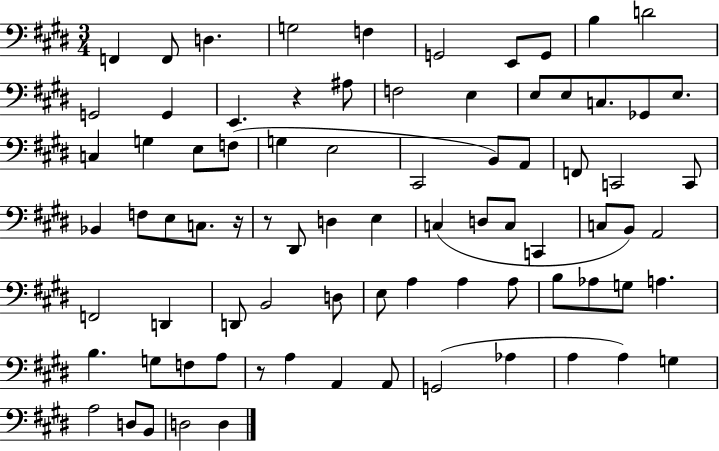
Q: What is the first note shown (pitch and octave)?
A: F2